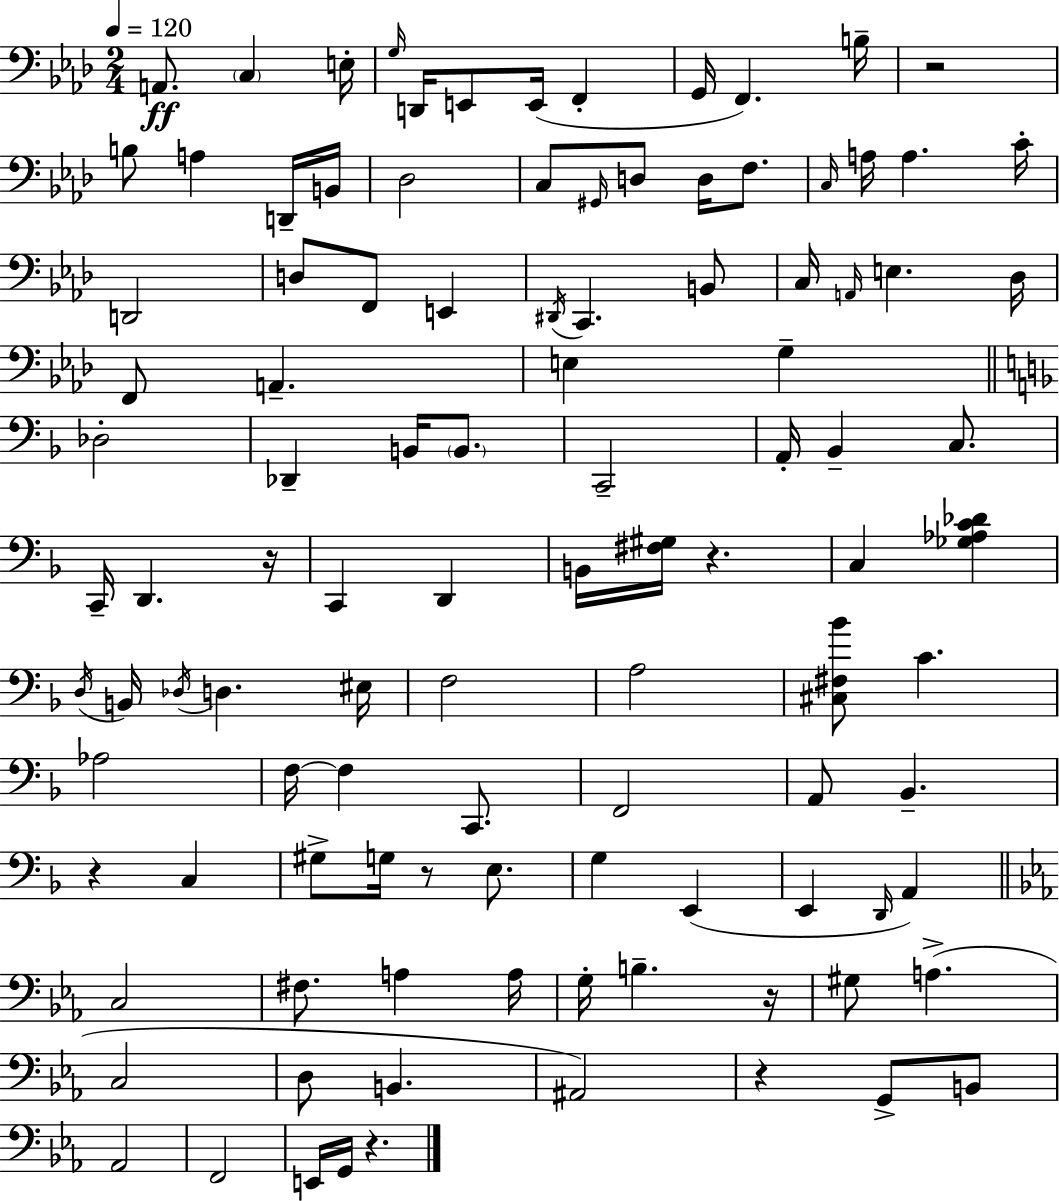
A2/e. C3/q E3/s {G3/s} D2/s E2/e E2/s F2/q G2/s F2/q. B3/s R/h B3/e A3/q D2/s B2/s Db3/h C3/e {G#2/s} D3/e D3/s F3/e. {C3/s} A3/s A3/q. C4/s D2/h D3/e F2/e E2/q {D#2/s} C2/q. B2/e C3/s {A2/s} E3/q. Db3/s F2/e A2/q. E3/q G3/q Db3/h Db2/q B2/s B2/e. C2/h A2/s Bb2/q C3/e. C2/s D2/q. R/s C2/q D2/q B2/s [F#3,G#3]/s R/q. C3/q [Gb3,Ab3,C4,Db4]/q {D3/s} B2/s {Db3/s} D3/q. E#3/s F3/h A3/h [C#3,F#3,Bb4]/e C4/q. Ab3/h F3/s F3/q C2/e. F2/h A2/e Bb2/q. R/q C3/q G#3/e G3/s R/e E3/e. G3/q E2/q E2/q {D2/s} A2/q C3/h F#3/e. A3/q A3/s G3/s B3/q. R/s G#3/e A3/q. C3/h D3/e B2/q. A#2/h R/q G2/e B2/e Ab2/h F2/h E2/s G2/s R/q.